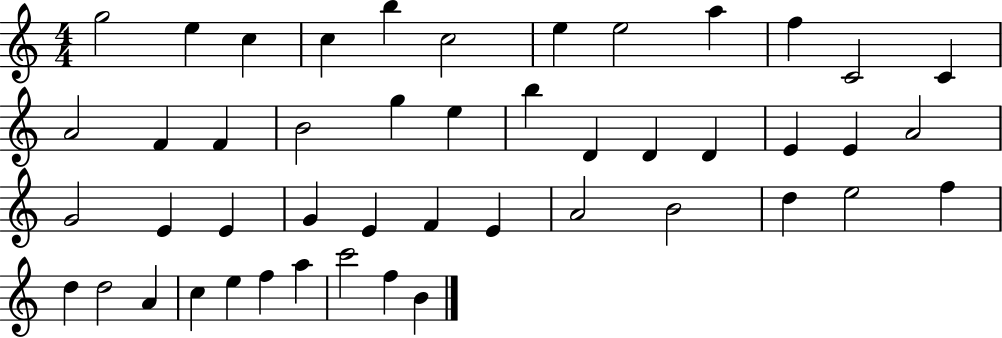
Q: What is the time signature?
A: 4/4